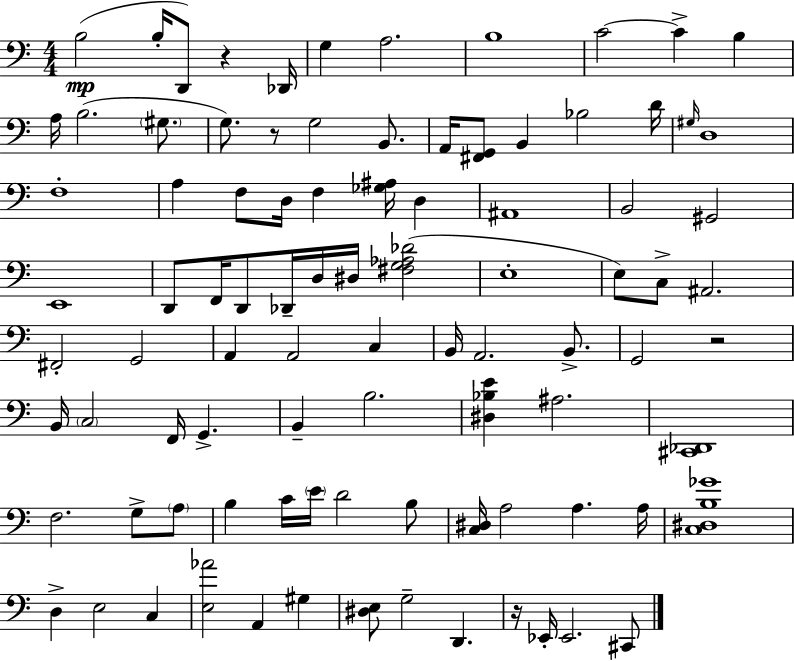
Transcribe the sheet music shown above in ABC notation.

X:1
T:
M:4/4
L:1/8
K:C clef=bass
(!mp!B,4 .B,/2 D,,) z2 _D,,/2 | G,2 A,6 | B,8 | C4- !accent!C2 B,2 |
A,/2 (B,6 ^G,3/2 | G,3/2) z G,4 B,,3/2 | A,,/2 [^F,,G,,] B,,2 _B,4 D/2 | {^G,/2} D,8 |
.F,8 | A,2 F, D,/2 F,2 [_G,^A,]/2 D,2 | ^A,,8 | B,,4 ^G,,4 |
E,,8 | D,, F,,/2 D,, !tenuto!_D,,/2 =D,/2 ^D,/2 ([^F,G,_A,_D]4 | .E,8 | E,) !accent!C, ^A,,6 |
.^F,,4 G,,4 | A,,2 A,,4 C,2 | B,,/2 A,,6 !accent!B,,3/2 | G,,4 z4 |
B,,/2 C,4 F,,/2 !accent!G,,3 | !tenuto!B,,2 B,6 | [^D,_B,E]2 ^A,6 | [^C,,_D,,]8 |
F,6 !accent!G, A, | B,2 C/2 E/2 D4 B, | [C,^D,]/2 A,4 A,3 A,/2 | [C,^D,B,_G]8 |
!accent!D,2 E,4 C,2 | [E,_A]4 =A,,2 ^G,2 | [^D,E,] !tenuto!G,4 =D,,3 | z/2 ._E,,/2 _E,,6 ^C,, |]